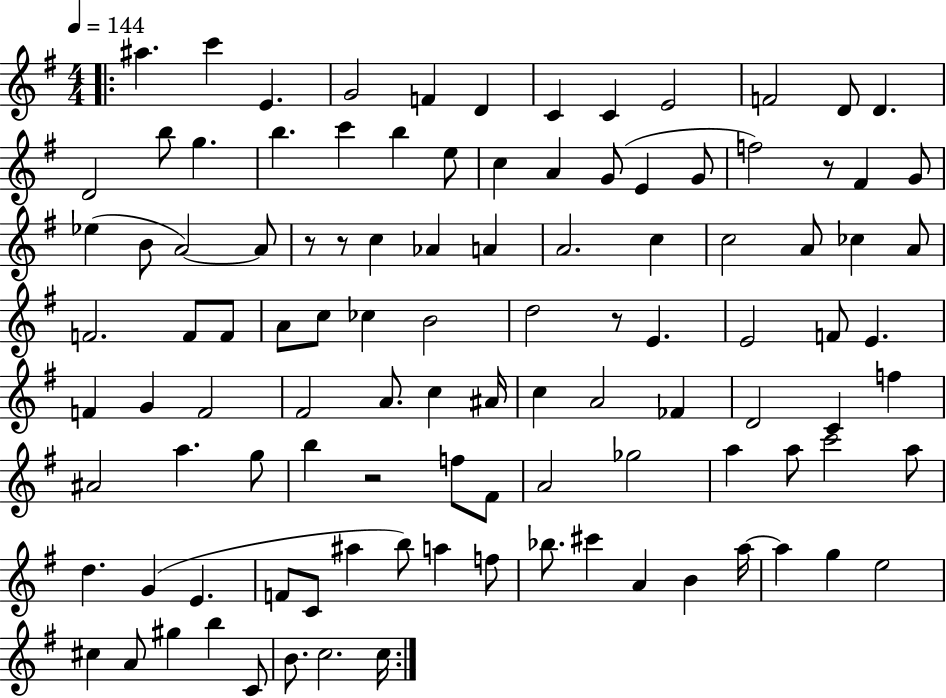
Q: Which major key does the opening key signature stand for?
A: G major